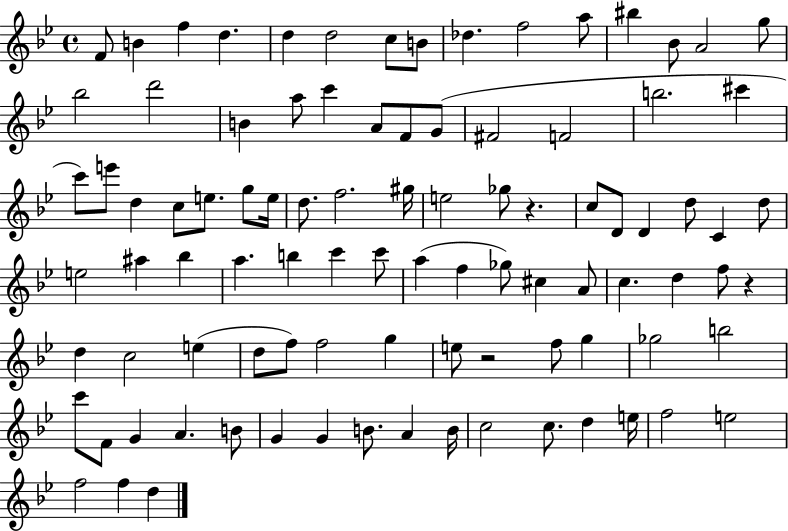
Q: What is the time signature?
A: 4/4